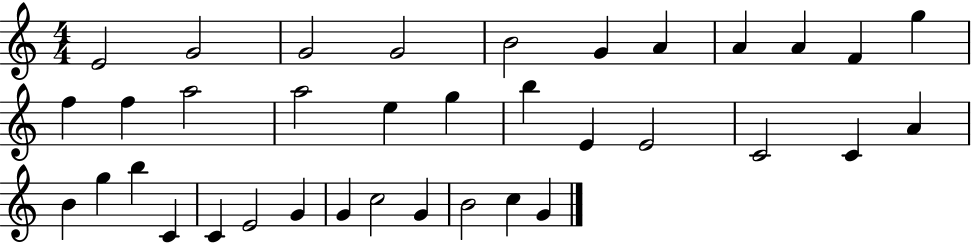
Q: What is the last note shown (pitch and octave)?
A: G4